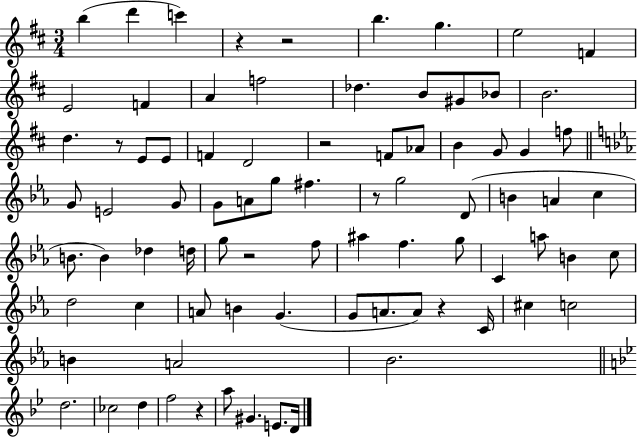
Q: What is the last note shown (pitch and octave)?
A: D4